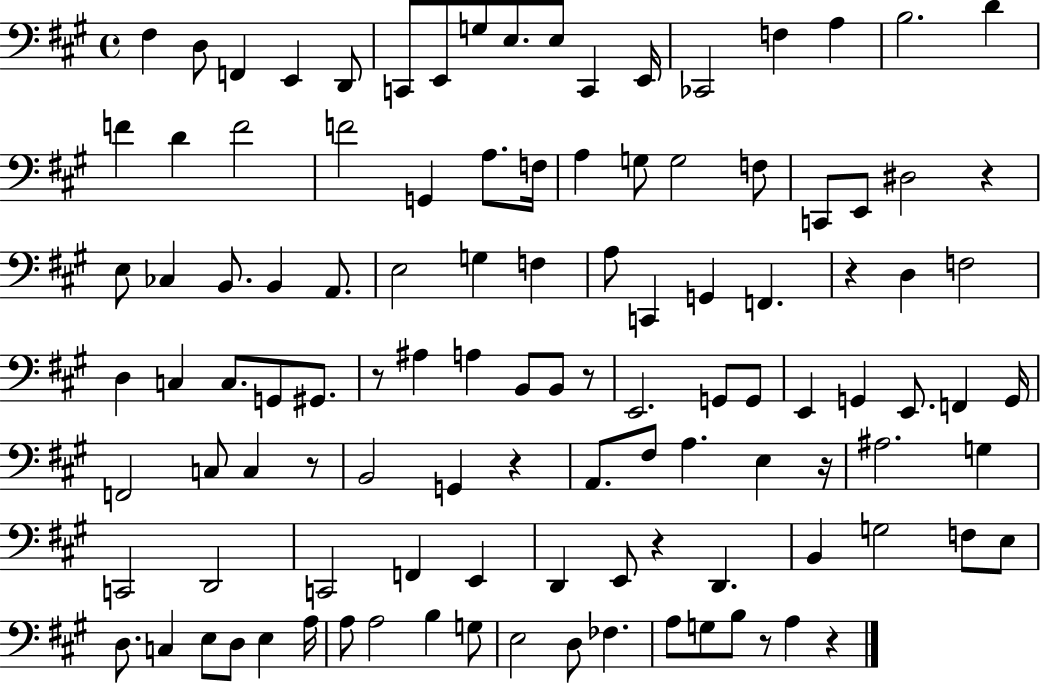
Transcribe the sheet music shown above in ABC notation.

X:1
T:
M:C
L:1/8
K:A clef=bass
F,2 D, =F,,2 E,,2 D,, | =C,, E,, =G, E,3/2 E, =C,,2 E,,/2 | _C,,4 =F,2 A,2 | B,6 D2 |
=F2 D2 =F4 | =F4 =G,,2 A,3/2 =F,/2 | A,2 =G, =G,4 =F, | =C,, E,, ^D,4 z2 |
E, _C,2 B,,3/2 B,,2 A,,3/2 | E,4 =G,2 =F,2 | A, =C,,2 =G,,2 =F,,3 | z2 D,2 =F,4 |
D,2 =C,2 =C,3/2 =G,, ^G,,3/2 | z ^A,2 =A,2 B,, B,, z | E,,6 =G,, =G,, | E,,2 =G,,2 E,,3/2 =F,,2 =G,,/2 |
=F,,4 =C, =C,2 z | B,,4 =G,,2 z2 | A,,3/2 F, A,3 E,2 z/2 | ^A,6 =G,2 |
=C,,4 D,,4 | =C,,4 =F,,2 E,,2 | D,,2 E,, z2 D,,3 | B,,2 =G,4 =F, E, |
D,3/2 =C,2 E, D, E,2 A,/2 | A, A,4 B,2 =G, | E,4 D, _F,3 | A, =G, B, z A,2 z2 |]